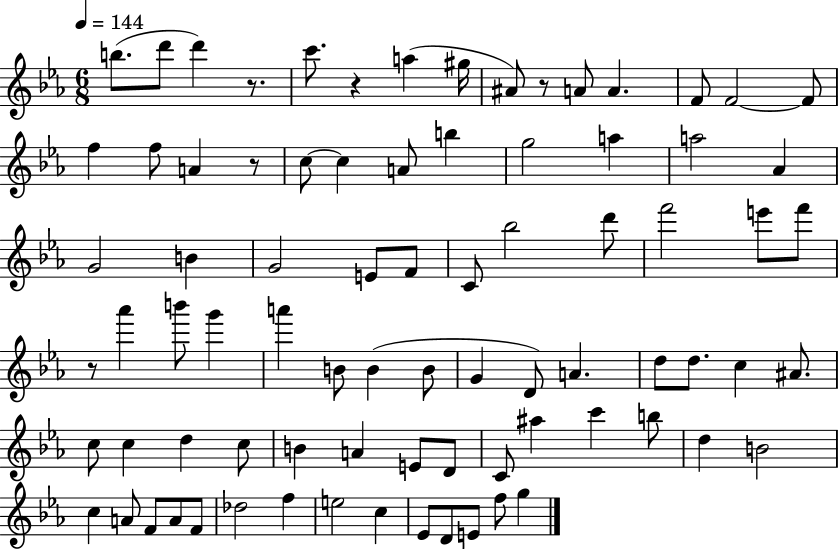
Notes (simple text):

B5/e. D6/e D6/q R/e. C6/e. R/q A5/q G#5/s A#4/e R/e A4/e A4/q. F4/e F4/h F4/e F5/q F5/e A4/q R/e C5/e C5/q A4/e B5/q G5/h A5/q A5/h Ab4/q G4/h B4/q G4/h E4/e F4/e C4/e Bb5/h D6/e F6/h E6/e F6/e R/e Ab6/q B6/e G6/q A6/q B4/e B4/q B4/e G4/q D4/e A4/q. D5/e D5/e. C5/q A#4/e. C5/e C5/q D5/q C5/e B4/q A4/q E4/e D4/e C4/e A#5/q C6/q B5/e D5/q B4/h C5/q A4/e F4/e A4/e F4/e Db5/h F5/q E5/h C5/q Eb4/e D4/e E4/e F5/e G5/q